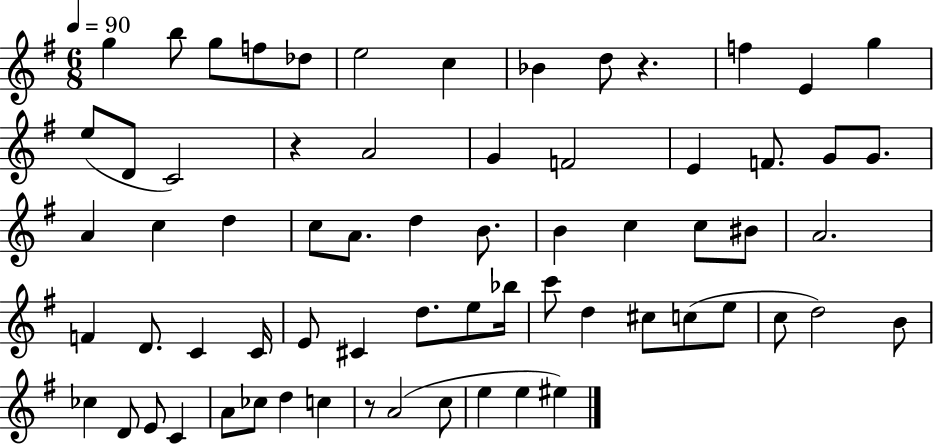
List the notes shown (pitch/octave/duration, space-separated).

G5/q B5/e G5/e F5/e Db5/e E5/h C5/q Bb4/q D5/e R/q. F5/q E4/q G5/q E5/e D4/e C4/h R/q A4/h G4/q F4/h E4/q F4/e. G4/e G4/e. A4/q C5/q D5/q C5/e A4/e. D5/q B4/e. B4/q C5/q C5/e B#4/e A4/h. F4/q D4/e. C4/q C4/s E4/e C#4/q D5/e. E5/e Bb5/s C6/e D5/q C#5/e C5/e E5/e C5/e D5/h B4/e Cb5/q D4/e E4/e C4/q A4/e Cb5/e D5/q C5/q R/e A4/h C5/e E5/q E5/q E#5/q